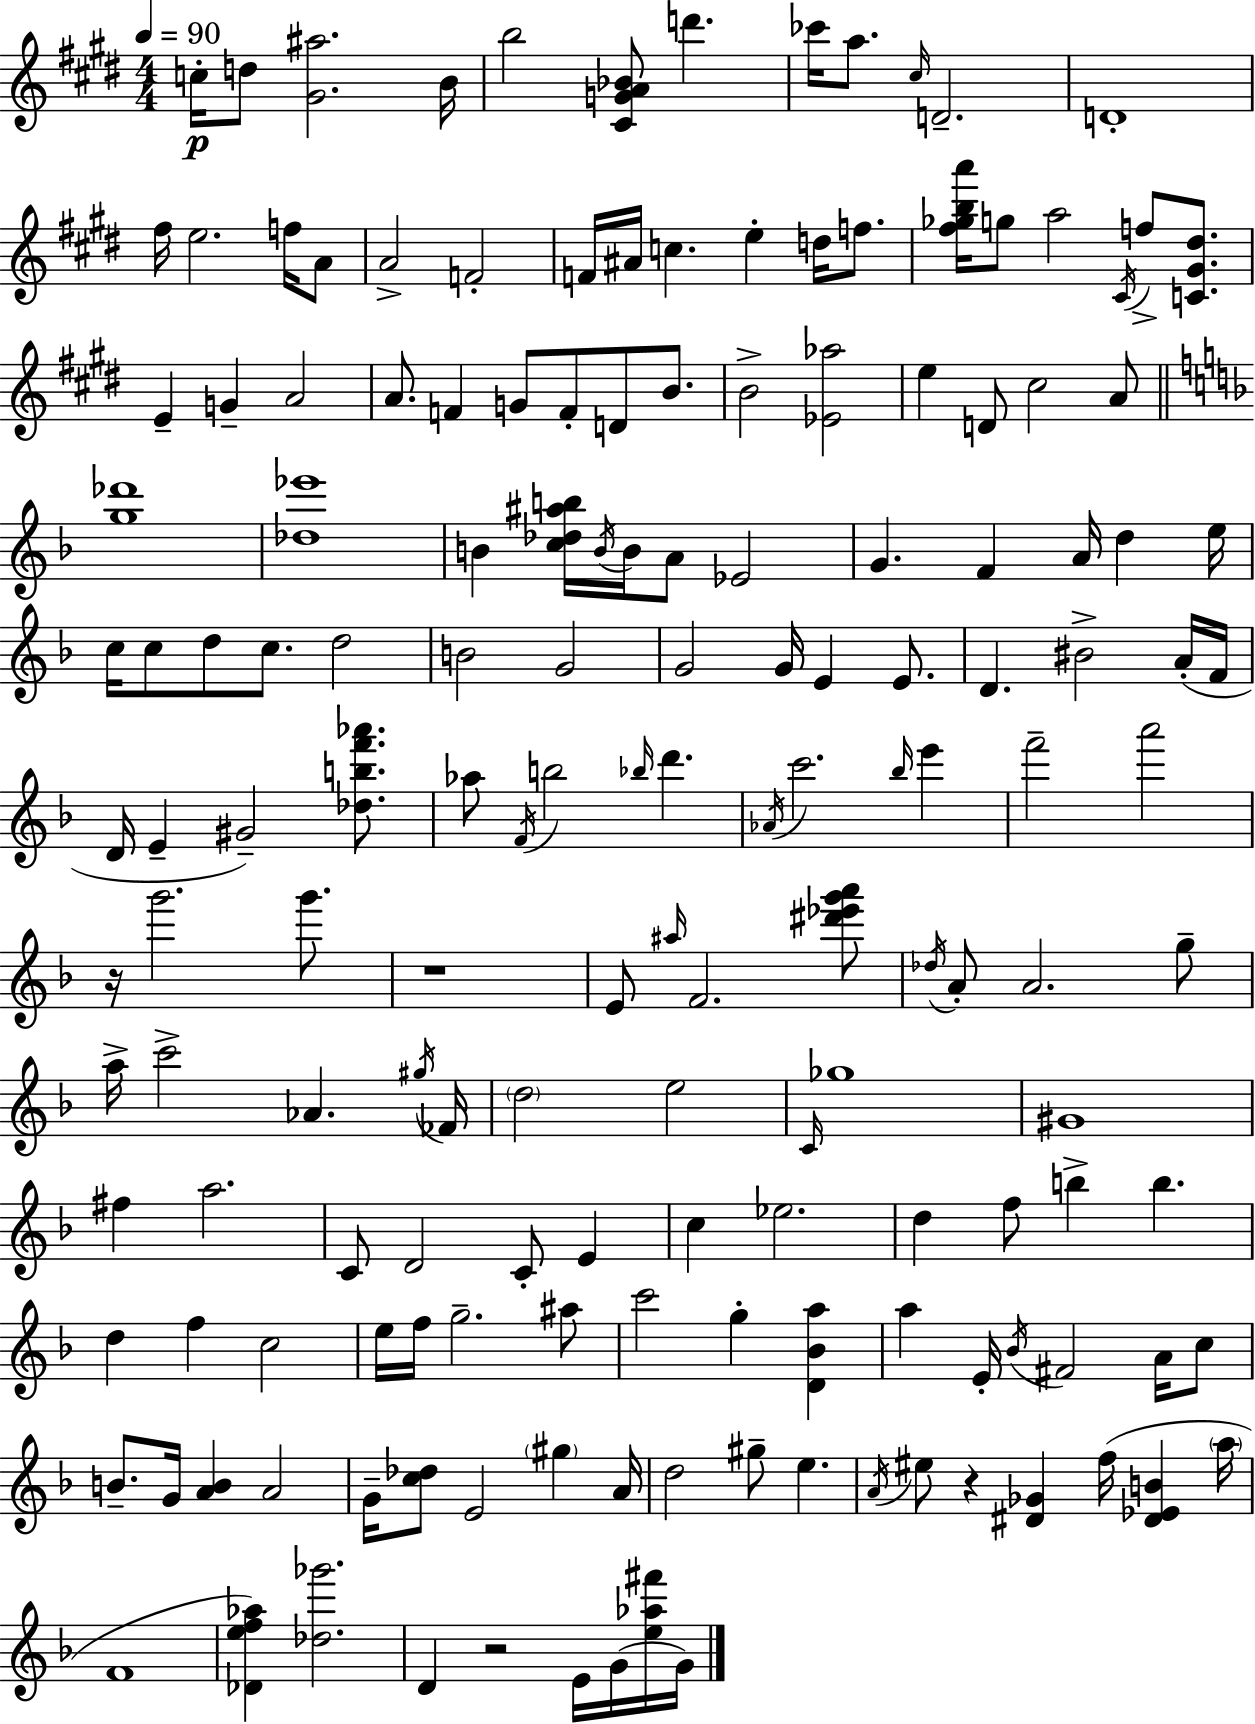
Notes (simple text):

C5/s D5/e [G#4,A#5]/h. B4/s B5/h [C#4,G4,A4,Bb4]/e D6/q. Cb6/s A5/e. {C#5/s} D4/h. D4/w F#5/s E5/h. F5/s A4/e A4/h F4/h F4/s A#4/s C5/q. E5/q D5/s F5/e. [F#5,Gb5,B5,A6]/s G5/e A5/h {C#4/s} F5/e [C4,G#4,D#5]/e. E4/q G4/q A4/h A4/e. F4/q G4/e F4/e D4/e B4/e. B4/h [Eb4,Ab5]/h E5/q D4/e C#5/h A4/e [G5,Db6]/w [Db5,Eb6]/w B4/q [C5,Db5,A#5,B5]/s {B4/s} B4/s A4/e Eb4/h G4/q. F4/q A4/s D5/q E5/s C5/s C5/e D5/e C5/e. D5/h B4/h G4/h G4/h G4/s E4/q E4/e. D4/q. B#4/h A4/s F4/s D4/s E4/q G#4/h [Db5,B5,F6,Ab6]/e. Ab5/e {F4/s} B5/h {Bb5/s} D6/q. {Ab4/s} C6/h. {Bb5/s} E6/q F6/h A6/h R/s G6/h. G6/e. R/w E4/e {A#5/s} F4/h. [D#6,Eb6,G6,A6]/e {Db5/s} A4/e A4/h. G5/e A5/s C6/h Ab4/q. {G#5/s} Fb4/s D5/h E5/h {C4/s} Gb5/w G#4/w F#5/q A5/h. C4/e D4/h C4/e E4/q C5/q Eb5/h. D5/q F5/e B5/q B5/q. D5/q F5/q C5/h E5/s F5/s G5/h. A#5/e C6/h G5/q [D4,Bb4,A5]/q A5/q E4/s {Bb4/s} F#4/h A4/s C5/e B4/e. G4/s [A4,B4]/q A4/h G4/s [C5,Db5]/e E4/h G#5/q A4/s D5/h G#5/e E5/q. {A4/s} E#5/e R/q [D#4,Gb4]/q F5/s [D#4,Eb4,B4]/q A5/s F4/w [Db4,E5,F5,Ab5]/q [Db5,Gb6]/h. D4/q R/h E4/s G4/s [E5,Ab5,F#6]/s G4/s